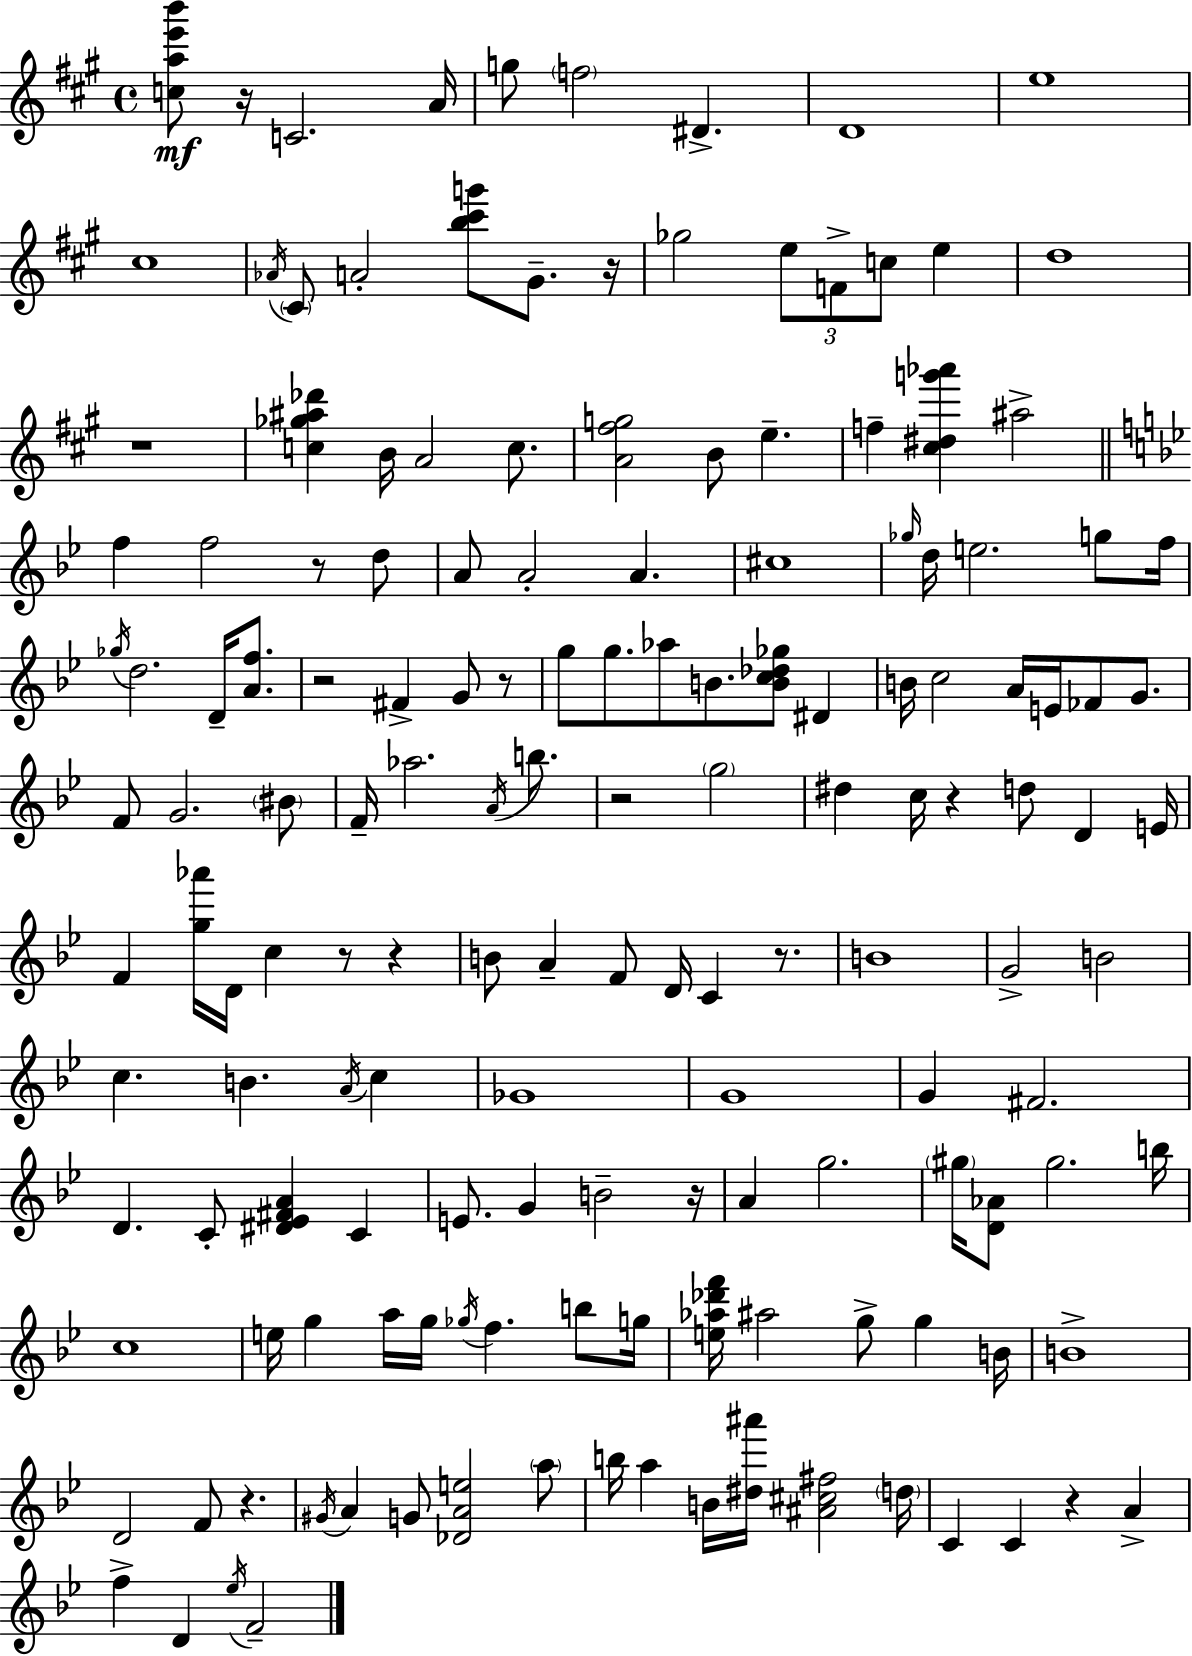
X:1
T:
M:C
L:1/8
K:A
!mf![=cae'b'] z/2 =C6 A/2 | =g =f4 !accent!^D3 | D8 | e8 |
c8 | {/_A/2} C .=A4 [bc'=g'] !tenuto!^G3/2 z/2 | _g4 (3e !accent!=F =c e2 | d8 |
z8 | [=c_g^a_d']2 B/2 =A4 =c3/2 | [Af=g]4 B !tenuto!e3 | !tenuto!=f2 [c^d=g'_a']2 !accent!^a4 ||
K:Bb
f2 f4 z d | A .A4 A3 | ^c8 | {_g/2} d/2 =e6 =g f/2 |
{/_g/2} d6 !tenuto!D/2 [Af]3/2 | z4 !accent!^F2 G z | g g3/2 _a =B3/2 [=Bc_d_g] ^D2 | =B/2 c4 A/2 =E/2 _F G3/2 |
F G6 ^B | !tenuto!F/2 _a6 {/=A/2} =b3/2 | z4 g4 | ^d2 c/2 z2 =d =D2 =E/2 |
F2 [g_a']/2 D/2 c2 z z2 | =B !tenuto!A2 F D/2 C2 z3/2 | =B8 | !accent!G4 =B4 |
c3 =B3 {/A/2} c2 | _G8 | G8 | G2 ^F6 |
D3 .C [^DE^FA]2 C2 | =E3/2 G2 !tenuto!=B4 z/2 | A2 g6 | ^g/2 [D_A] ^g6 =b/2 |
c8 | =e/2 g2 a/2 g/2 {/_g/2} f3 =b =g/2 | [=e_a_d'f']/2 ^a4 !accent!g g2 =B/2 | !accent!=B8 |
D4 F z3 | {/^G/2} A2 =G [_DA=e]4 a | =b/2 a2 =B/2 [^d^a']/2 [^A^c^f]4 =d/2 | C2 C2 z2 !accent!A2 |
!accent!f2 D2 {/e/2} !tenuto!F4 |]